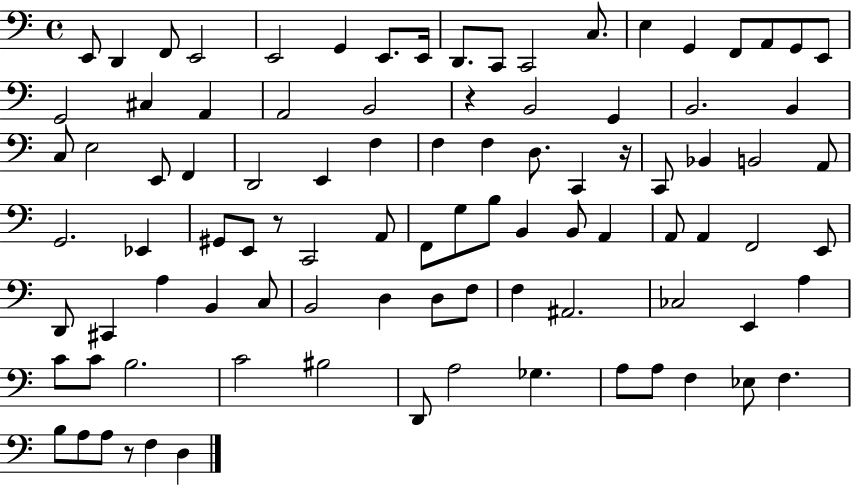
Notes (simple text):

E2/e D2/q F2/e E2/h E2/h G2/q E2/e. E2/s D2/e. C2/e C2/h C3/e. E3/q G2/q F2/e A2/e G2/e E2/e G2/h C#3/q A2/q A2/h B2/h R/q B2/h G2/q B2/h. B2/q C3/e E3/h E2/e F2/q D2/h E2/q F3/q F3/q F3/q D3/e. C2/q R/s C2/e Bb2/q B2/h A2/e G2/h. Eb2/q G#2/e E2/e R/e C2/h A2/e F2/e G3/e B3/e B2/q B2/e A2/q A2/e A2/q F2/h E2/e D2/e C#2/q A3/q B2/q C3/e B2/h D3/q D3/e F3/e F3/q A#2/h. Cb3/h E2/q A3/q C4/e C4/e B3/h. C4/h B#3/h D2/e A3/h Gb3/q. A3/e A3/e F3/q Eb3/e F3/q. B3/e A3/e A3/e R/e F3/q D3/q